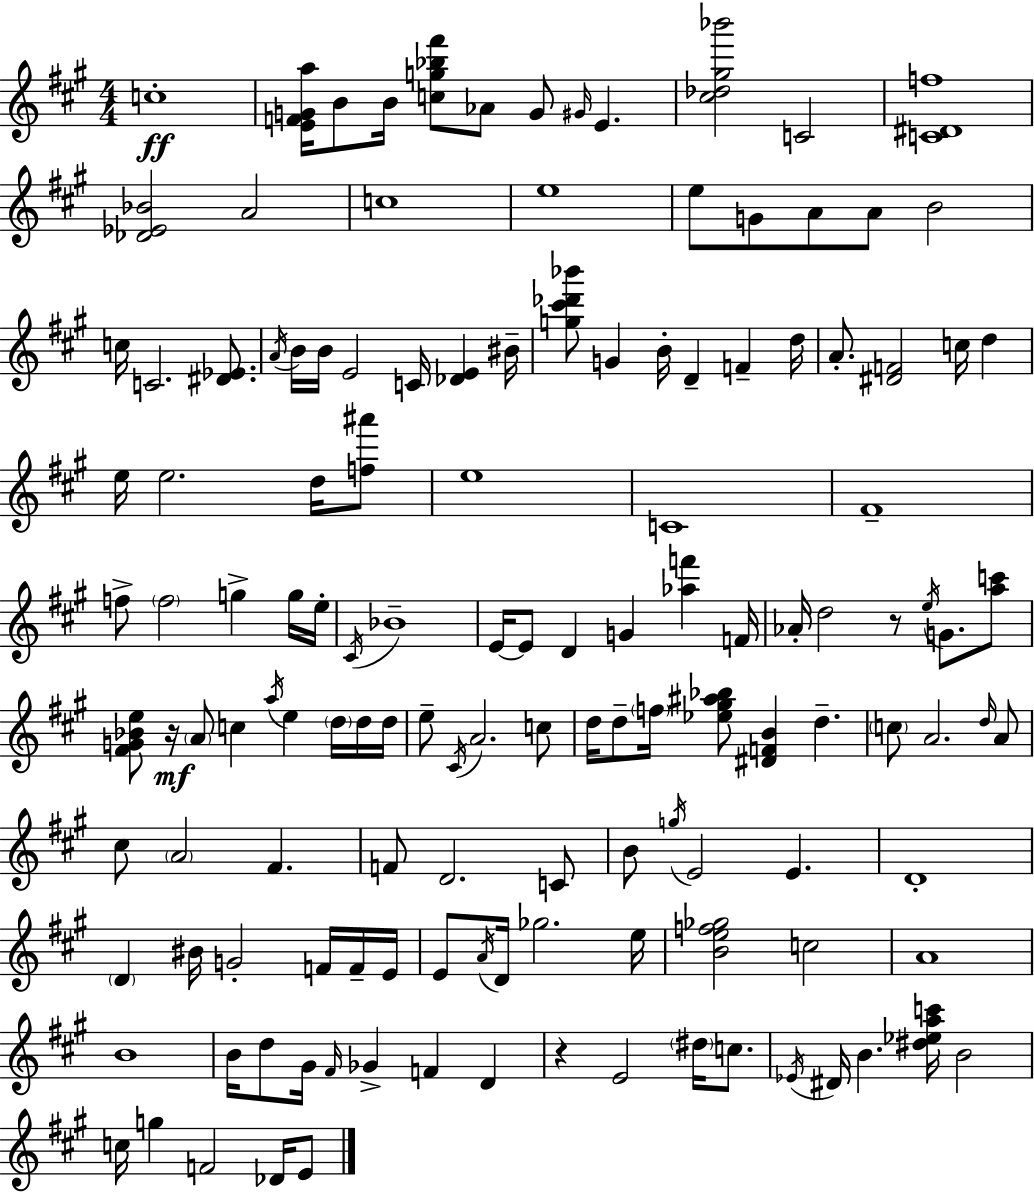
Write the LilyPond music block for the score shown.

{
  \clef treble
  \numericTimeSignature
  \time 4/4
  \key a \major
  c''1-.\ff | <e' f' g' a''>16 b'8 b'16 <c'' g'' bes'' fis'''>8 aes'8 g'8 \grace { gis'16 } e'4. | <cis'' des'' gis'' bes'''>2 c'2 | <c' dis' f''>1 | \break <des' ees' bes'>2 a'2 | c''1 | e''1 | e''8 g'8 a'8 a'8 b'2 | \break c''16 c'2. <dis' ees'>8. | \acciaccatura { a'16 } b'16 b'16 e'2 c'16 <des' e'>4 bis'16-- | <g'' cis''' des''' bes'''>8 g'4 b'16-. d'4-- f'4-- d''16 | a'8.-. <dis' f'>2 c''16 d''4 | \break e''16 e''2. d''16 <f'' ais'''>8 | e''1 | c'1 | fis'1-- | \break f''8-> \parenthesize f''2 g''4-> g''16 e''16-. | \acciaccatura { cis'16 } bes'1-- | e'16~ e'8 d'4 g'4 <aes'' f'''>4 f'16 | aes'16-. d''2 r8 \acciaccatura { e''16 } g'8. <a'' c'''>8 | \break <fis' g' bes' e''>8 r16\mf \parenthesize a'8 c''4 \acciaccatura { a''16 } e''4 \parenthesize d''16 d''16 d''16 | e''8-- \acciaccatura { cis'16 } a'2. c''8 | d''16 d''8-- \parenthesize f''16 <ees'' gis'' ais'' bes''>8 <dis' f' b'>4 d''4.-- | \parenthesize c''8 a'2. \grace { d''16 } a'8 | \break cis''8 \parenthesize a'2 fis'4. | f'8 d'2. c'8 | b'8 \acciaccatura { g''16 } e'2 e'4. | d'1-. | \break \parenthesize d'4 bis'16 g'2-. f'16 f'16-- e'16 | e'8 \acciaccatura { a'16 } d'16 ges''2. e''16 | <b' e'' f'' ges''>2 c''2 | a'1 | \break b'1 | b'16 d''8 gis'16 \grace { fis'16 } ges'4-> f'4 d'4 | r4 e'2 \parenthesize dis''16 c''8. | \acciaccatura { ees'16 } dis'16 b'4. <dis'' ees'' a'' c'''>16 b'2 | \break c''16 g''4 f'2 des'16 e'8 | \bar "|."
}